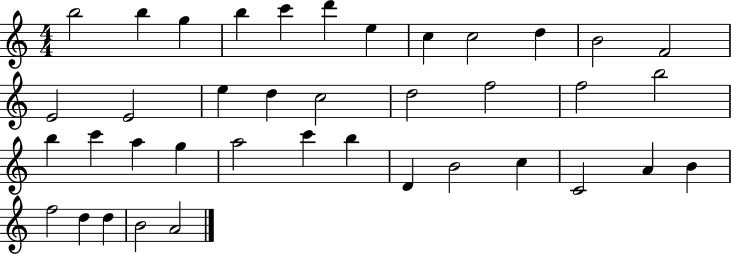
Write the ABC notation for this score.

X:1
T:
M:4/4
L:1/8
K:C
b4 b2 g2 | b2 c'2 d'2 e2 | c2 c4 d2 | B4 F4 |
E4 E4 | e2 d2 c4 | d4 f4 | f4 b4 |
b2 c'2 a2 g2 | a4 c'2 b2 | D2 B4 c2 | C4 A2 B2 |
f4 d2 d2 | B4 A4 |]